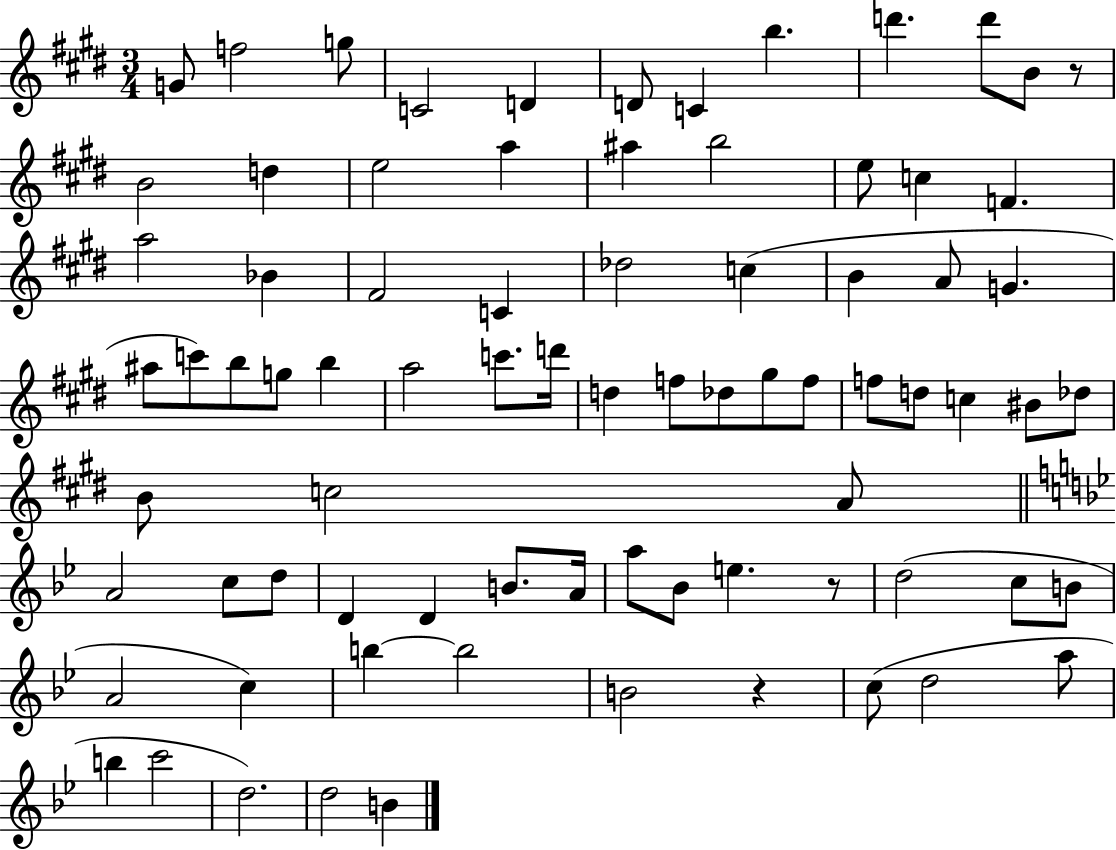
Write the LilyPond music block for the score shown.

{
  \clef treble
  \numericTimeSignature
  \time 3/4
  \key e \major
  g'8 f''2 g''8 | c'2 d'4 | d'8 c'4 b''4. | d'''4. d'''8 b'8 r8 | \break b'2 d''4 | e''2 a''4 | ais''4 b''2 | e''8 c''4 f'4. | \break a''2 bes'4 | fis'2 c'4 | des''2 c''4( | b'4 a'8 g'4. | \break ais''8 c'''8) b''8 g''8 b''4 | a''2 c'''8. d'''16 | d''4 f''8 des''8 gis''8 f''8 | f''8 d''8 c''4 bis'8 des''8 | \break b'8 c''2 a'8 | \bar "||" \break \key bes \major a'2 c''8 d''8 | d'4 d'4 b'8. a'16 | a''8 bes'8 e''4. r8 | d''2( c''8 b'8 | \break a'2 c''4) | b''4~ b''2 | b'2 r4 | c''8( d''2 a''8 | \break b''4 c'''2 | d''2.) | d''2 b'4 | \bar "|."
}